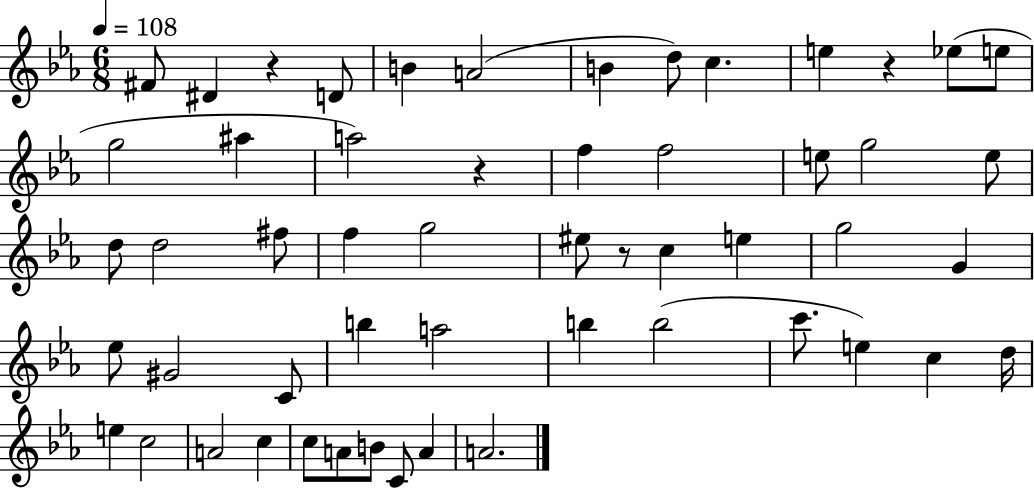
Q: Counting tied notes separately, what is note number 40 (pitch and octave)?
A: D5